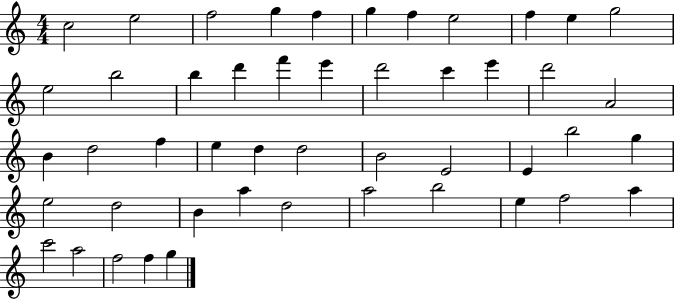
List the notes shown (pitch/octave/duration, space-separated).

C5/h E5/h F5/h G5/q F5/q G5/q F5/q E5/h F5/q E5/q G5/h E5/h B5/h B5/q D6/q F6/q E6/q D6/h C6/q E6/q D6/h A4/h B4/q D5/h F5/q E5/q D5/q D5/h B4/h E4/h E4/q B5/h G5/q E5/h D5/h B4/q A5/q D5/h A5/h B5/h E5/q F5/h A5/q C6/h A5/h F5/h F5/q G5/q